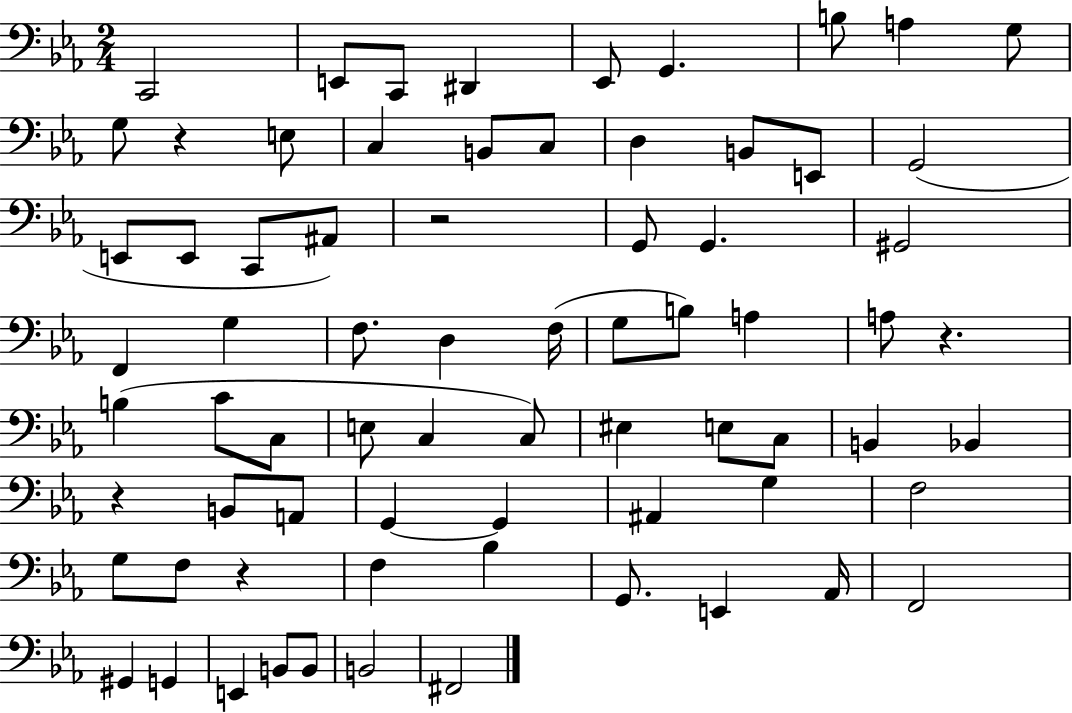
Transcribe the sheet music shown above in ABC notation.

X:1
T:
M:2/4
L:1/8
K:Eb clef=bass
C,,4 | =E,, C,, ^D,,2 | E,, G,,3 | =B, =A,2 G, |
G, z2 =E, | C,2 =B,, C, | D,2 =B,, =E,, | (G,,4 |
=E,, =E,, C,, ^A,,) | z4 | G,, G,,3 | ^G,,4 |
F,,2 G,2 | F,3/2 D,2 (F,/2 | G, =B,) =A,2 | =A, z3 |
(=B,2 C C, | =E, C,2 C,) | ^E,2 =E, C, | =B,,2 _B,,2 |
z2 =B,, =A,, | G,,2- G,,2 | ^A,,2 G,2 | F,4 |
G, F, z2 | F,2 B,2 | G,,3/2 =E,,2 A,,/2 | F,,4 |
^G,,2 =G,,2 | =E,,2 =B,, =B,, | =B,,4 | ^F,,4 |]